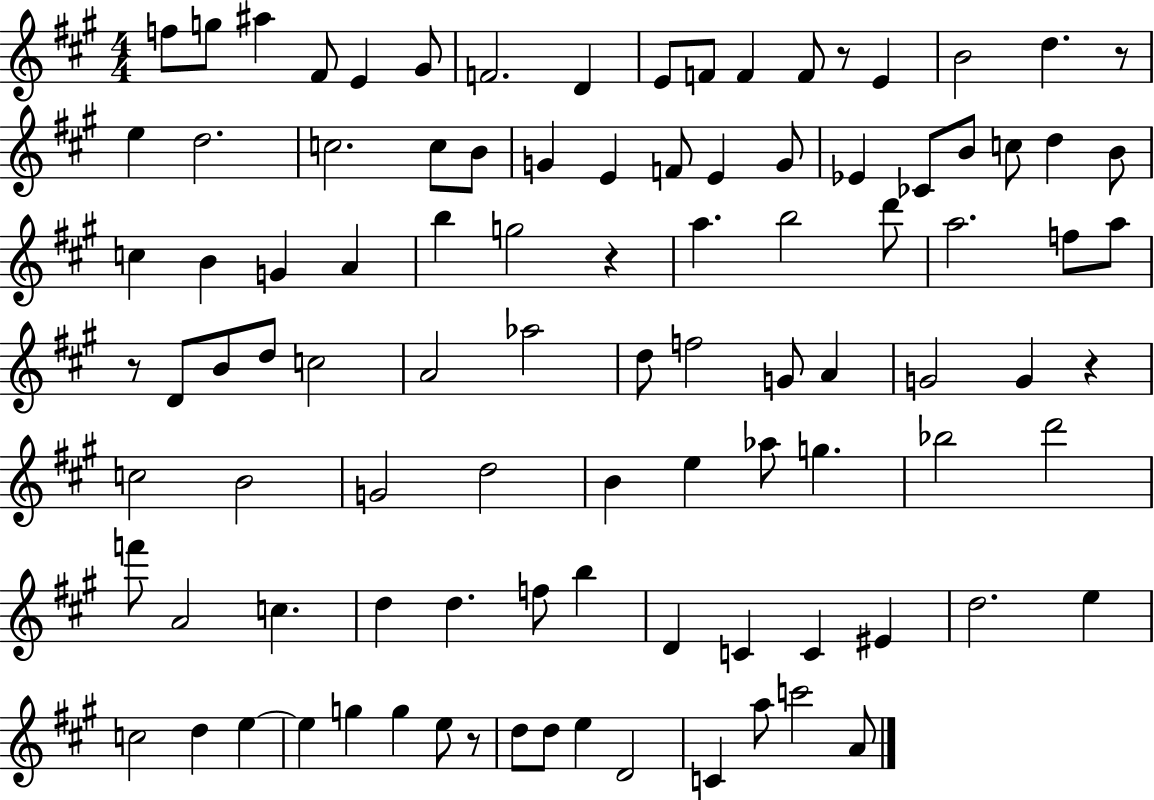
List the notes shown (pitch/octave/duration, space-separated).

F5/e G5/e A#5/q F#4/e E4/q G#4/e F4/h. D4/q E4/e F4/e F4/q F4/e R/e E4/q B4/h D5/q. R/e E5/q D5/h. C5/h. C5/e B4/e G4/q E4/q F4/e E4/q G4/e Eb4/q Cb4/e B4/e C5/e D5/q B4/e C5/q B4/q G4/q A4/q B5/q G5/h R/q A5/q. B5/h D6/e A5/h. F5/e A5/e R/e D4/e B4/e D5/e C5/h A4/h Ab5/h D5/e F5/h G4/e A4/q G4/h G4/q R/q C5/h B4/h G4/h D5/h B4/q E5/q Ab5/e G5/q. Bb5/h D6/h F6/e A4/h C5/q. D5/q D5/q. F5/e B5/q D4/q C4/q C4/q E#4/q D5/h. E5/q C5/h D5/q E5/q E5/q G5/q G5/q E5/e R/e D5/e D5/e E5/q D4/h C4/q A5/e C6/h A4/e